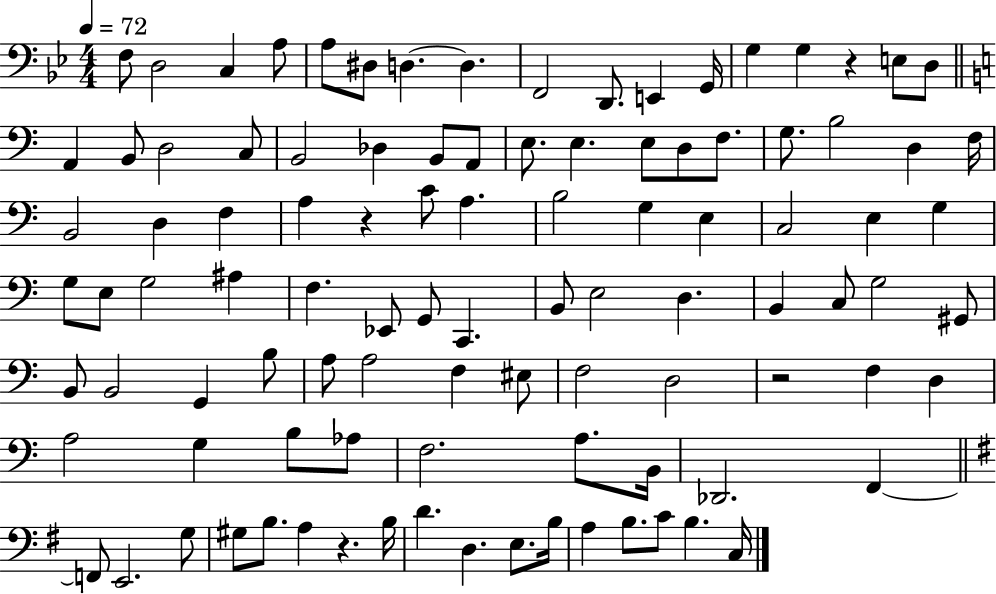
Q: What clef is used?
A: bass